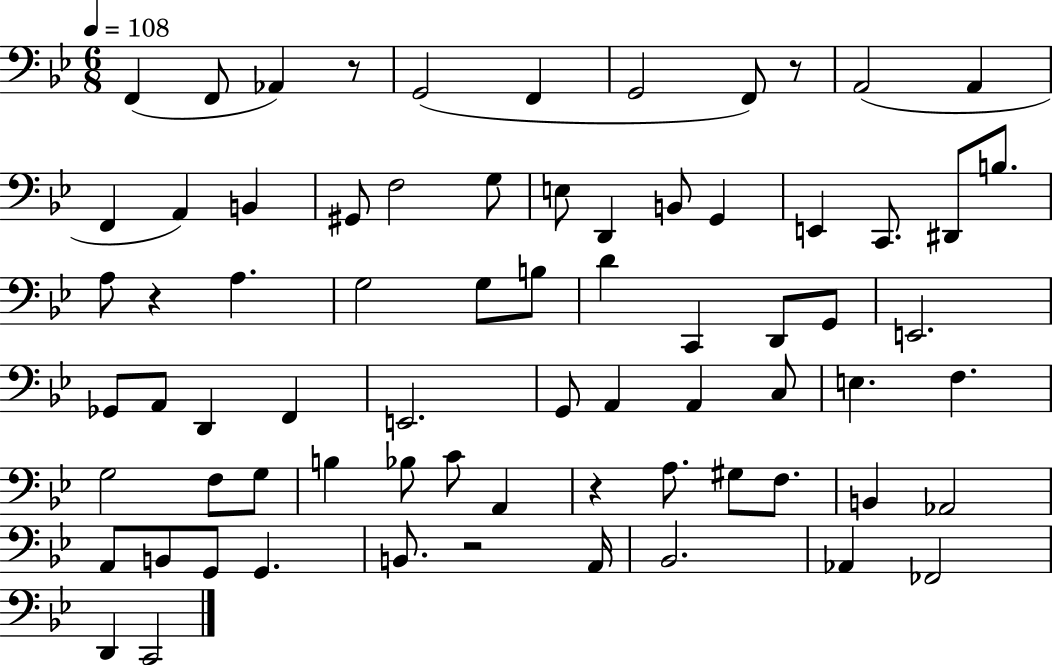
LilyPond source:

{
  \clef bass
  \numericTimeSignature
  \time 6/8
  \key bes \major
  \tempo 4 = 108
  f,4( f,8 aes,4) r8 | g,2( f,4 | g,2 f,8) r8 | a,2( a,4 | \break f,4 a,4) b,4 | gis,8 f2 g8 | e8 d,4 b,8 g,4 | e,4 c,8. dis,8 b8. | \break a8 r4 a4. | g2 g8 b8 | d'4 c,4 d,8 g,8 | e,2. | \break ges,8 a,8 d,4 f,4 | e,2. | g,8 a,4 a,4 c8 | e4. f4. | \break g2 f8 g8 | b4 bes8 c'8 a,4 | r4 a8. gis8 f8. | b,4 aes,2 | \break a,8 b,8 g,8 g,4. | b,8. r2 a,16 | bes,2. | aes,4 fes,2 | \break d,4 c,2 | \bar "|."
}